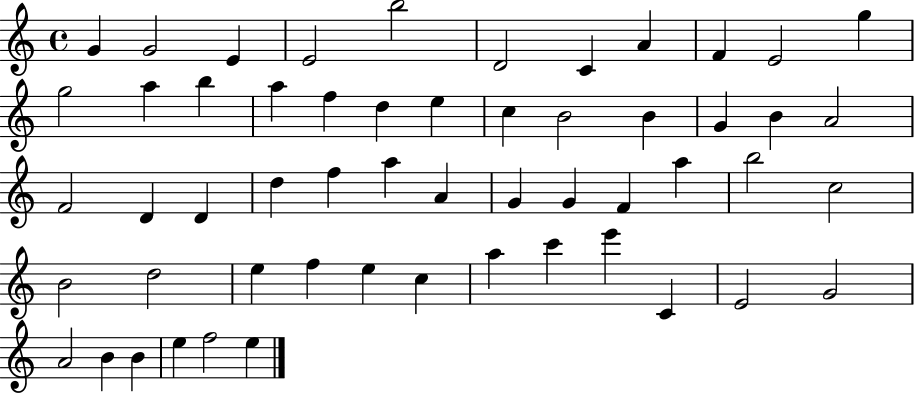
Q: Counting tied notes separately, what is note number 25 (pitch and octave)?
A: F4